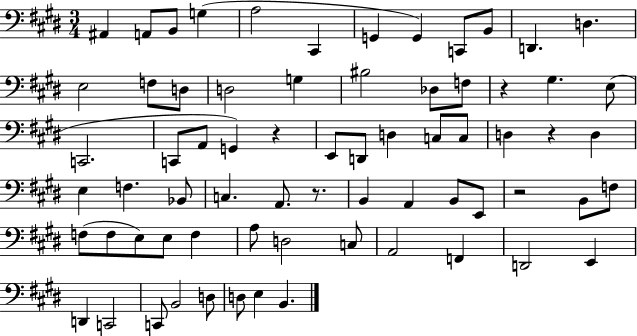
A#2/q A2/e B2/e G3/q A3/h C#2/q G2/q G2/q C2/e B2/e D2/q. D3/q. E3/h F3/e D3/e D3/h G3/q B#3/h Db3/e F3/e R/q G#3/q. E3/e C2/h. C2/e A2/e G2/q R/q E2/e D2/e D3/q C3/e C3/e D3/q R/q D3/q E3/q F3/q. Bb2/e C3/q. A2/e. R/e. B2/q A2/q B2/e E2/e R/h B2/e F3/e F3/e F3/e E3/e E3/e F3/q A3/e D3/h C3/e A2/h F2/q D2/h E2/q D2/q C2/h C2/e B2/h D3/e D3/e E3/q B2/q.